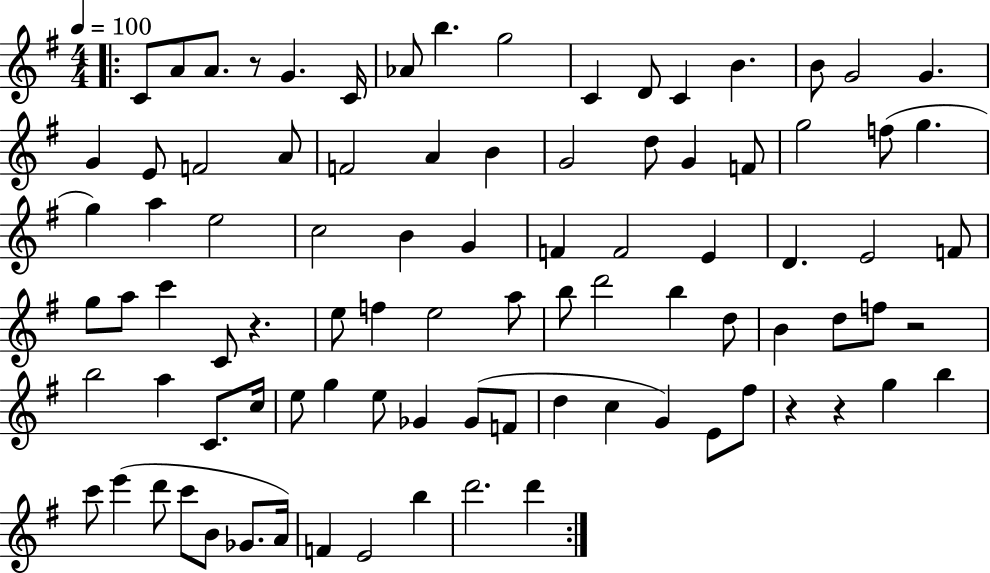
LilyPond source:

{
  \clef treble
  \numericTimeSignature
  \time 4/4
  \key g \major
  \tempo 4 = 100
  \repeat volta 2 { \bar ".|:" c'8 a'8 a'8. r8 g'4. c'16 | aes'8 b''4. g''2 | c'4 d'8 c'4 b'4. | b'8 g'2 g'4. | \break g'4 e'8 f'2 a'8 | f'2 a'4 b'4 | g'2 d''8 g'4 f'8 | g''2 f''8( g''4. | \break g''4) a''4 e''2 | c''2 b'4 g'4 | f'4 f'2 e'4 | d'4. e'2 f'8 | \break g''8 a''8 c'''4 c'8 r4. | e''8 f''4 e''2 a''8 | b''8 d'''2 b''4 d''8 | b'4 d''8 f''8 r2 | \break b''2 a''4 c'8. c''16 | e''8 g''4 e''8 ges'4 ges'8( f'8 | d''4 c''4 g'4) e'8 fis''8 | r4 r4 g''4 b''4 | \break c'''8 e'''4( d'''8 c'''8 b'8 ges'8. a'16) | f'4 e'2 b''4 | d'''2. d'''4 | }
}